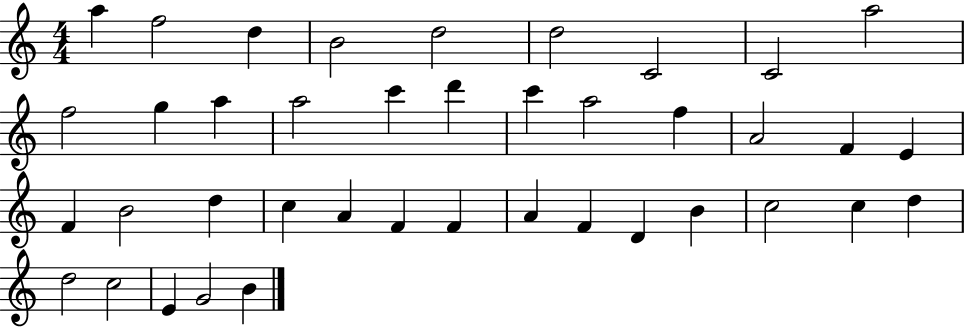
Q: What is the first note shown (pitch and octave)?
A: A5